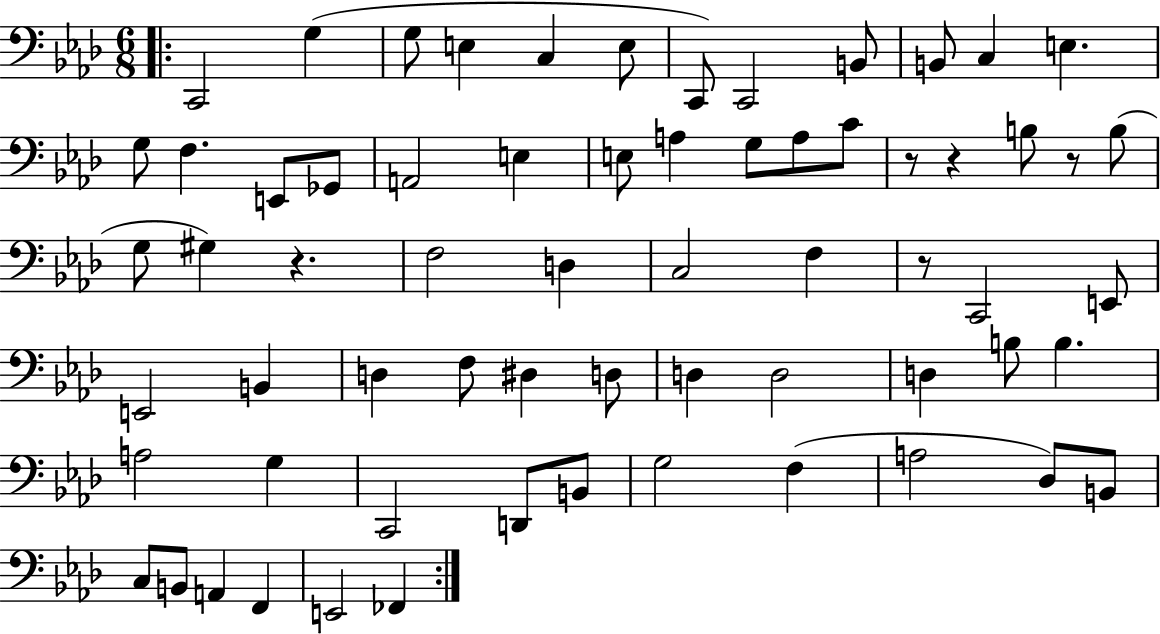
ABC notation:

X:1
T:
M:6/8
L:1/8
K:Ab clef=bass
|: C,,4 (G,2 | G, =E,2 C,2 =E, | C,,) C,,4 =B,, | =B,, C,2 =E,3 |
G, F,3 =E,, _G,, | =A,,4 =E,2 | =E, =A,2 G, =A, C | z z2 =B, z (=B, |
G, ^G,2) z3 | F,4 =D,2 | C,4 F,2 | z C,,4 =E,, |
=E,,4 =B,,2 | =D,2 F, ^D,2 =D, | =D,2 =D,4 | =D,2 =B, =B,3 |
=A,4 G,2 | C,,4 =D,, =B,, | G,4 (F,2 | =A,4 D,) =B,, |
C, =B,, =A,,2 F,,2 | =E,,4 _F,,2 :|